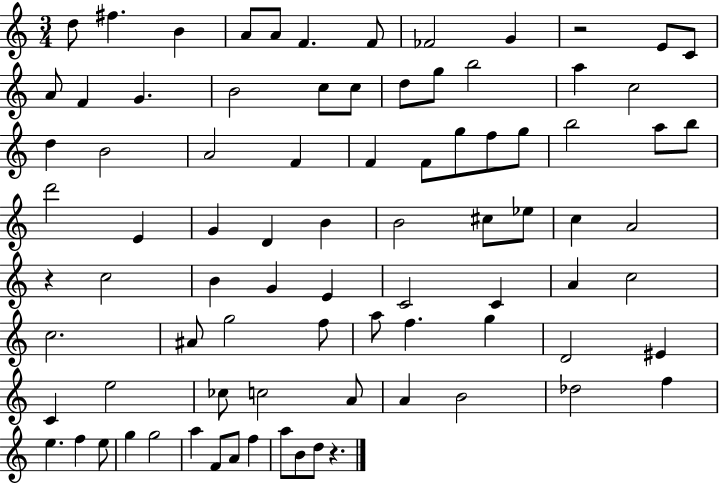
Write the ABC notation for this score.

X:1
T:
M:3/4
L:1/8
K:C
d ^f3 B2 | A A F3 F | _F4 G2 | z4 E C |
A F2 G3 | B4 c c | d g b4 | a2 c4 |
d2 B4 | A4 F2 | F2 F g f g | b4 a b |
d'4 E2 | G2 D2 B2 | B4 ^c _e | c2 A4 |
z2 c4 | B2 G2 E2 | C4 C2 | A2 c4 |
c6 | ^A g4 f | a f3 g2 | D4 ^E2 |
C2 e4 | _c =c4 A | A2 B4 | _d4 f2 |
e3 f2 e | g2 g4 | a2 F A f2 | a B d z3 |]